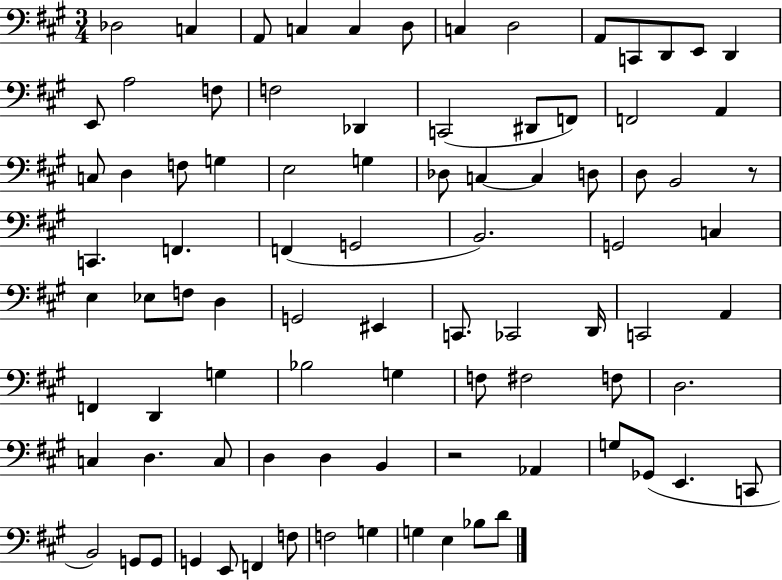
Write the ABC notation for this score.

X:1
T:
M:3/4
L:1/8
K:A clef=bass
_D,4 =C,2 | A,, =C,2 =C,2 D, | =C,2 D,4 | A,, =C,, D,, E,, D,,2 |
E,, A,4 =F, | =F,4 _D,,2 | (=C,,4 ^D,, =F,,) | =F,,4 A,,2 |
=C, D,2 =F, =G,2 | E,4 =G,2 | _D, =C,2- =C,2 =D, | D, B,,4 z |
=C,,3 =F,,3 | (=F,,2 =G,,4 | B,,6) | =G,,4 =C,2 |
E,2 _E, =F, D,2 | =G,,4 ^E,,2 | =C,,3/2 _C,,4 D,,/2 | =C,,4 A,,2 |
=F,,2 D,,2 =G,2 | _B,4 =G,2 | =F, ^F,4 =F, | D,6 |
=C,2 D,3 =C, | D,2 D,2 B,,2 | z4 _A,,2 | =G, (_G,, E,,3 =C,, |
B,,4) =G,, =G,, | =G,,2 E,, =F,,2 =F, | =F,4 =G,2 | =G,2 E,2 _B, D |]